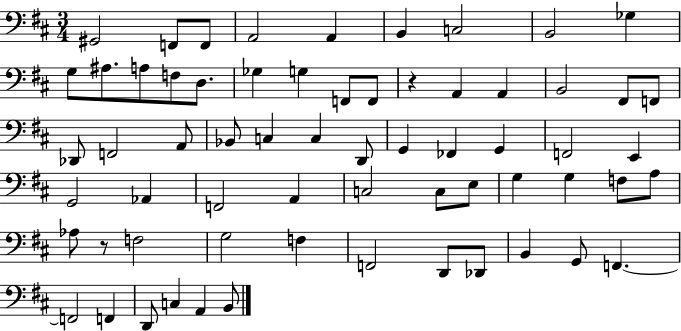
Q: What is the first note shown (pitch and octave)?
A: G#2